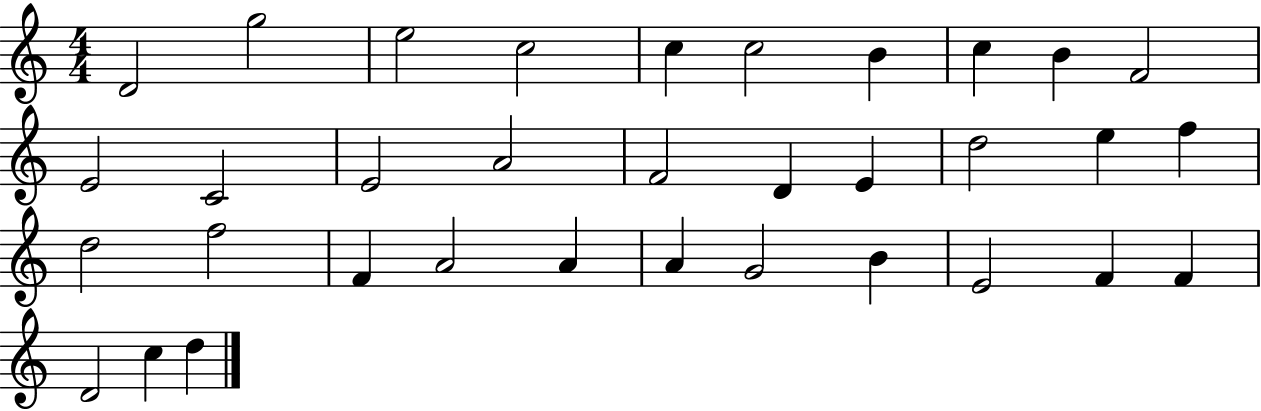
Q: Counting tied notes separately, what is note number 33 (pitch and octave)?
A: C5